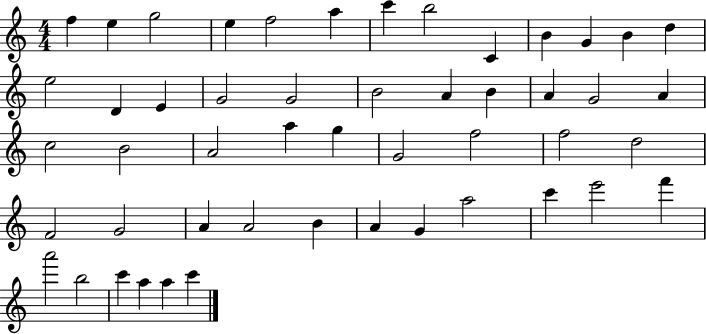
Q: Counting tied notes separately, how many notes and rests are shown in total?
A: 50